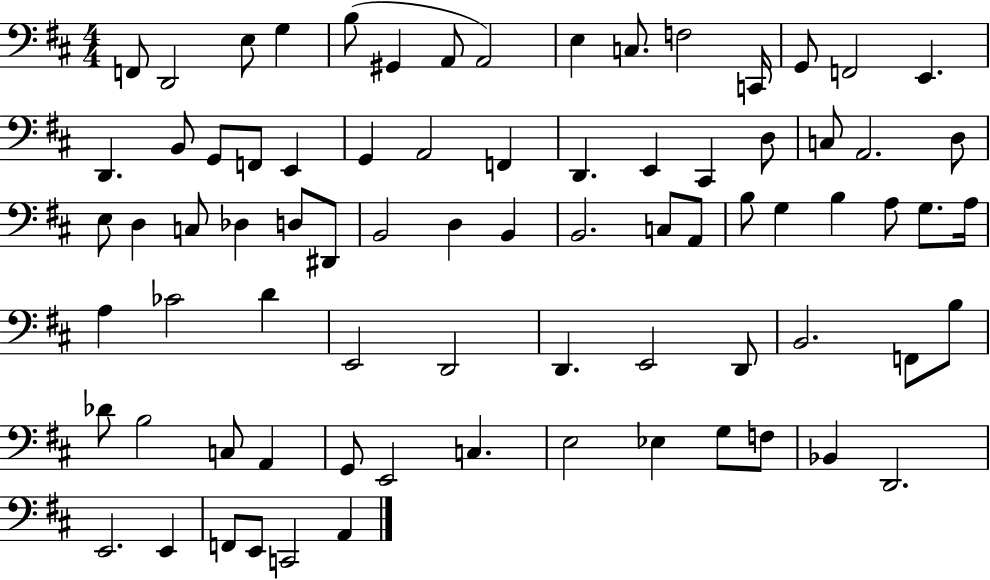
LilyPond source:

{
  \clef bass
  \numericTimeSignature
  \time 4/4
  \key d \major
  f,8 d,2 e8 g4 | b8( gis,4 a,8 a,2) | e4 c8. f2 c,16 | g,8 f,2 e,4. | \break d,4. b,8 g,8 f,8 e,4 | g,4 a,2 f,4 | d,4. e,4 cis,4 d8 | c8 a,2. d8 | \break e8 d4 c8 des4 d8 dis,8 | b,2 d4 b,4 | b,2. c8 a,8 | b8 g4 b4 a8 g8. a16 | \break a4 ces'2 d'4 | e,2 d,2 | d,4. e,2 d,8 | b,2. f,8 b8 | \break des'8 b2 c8 a,4 | g,8 e,2 c4. | e2 ees4 g8 f8 | bes,4 d,2. | \break e,2. e,4 | f,8 e,8 c,2 a,4 | \bar "|."
}